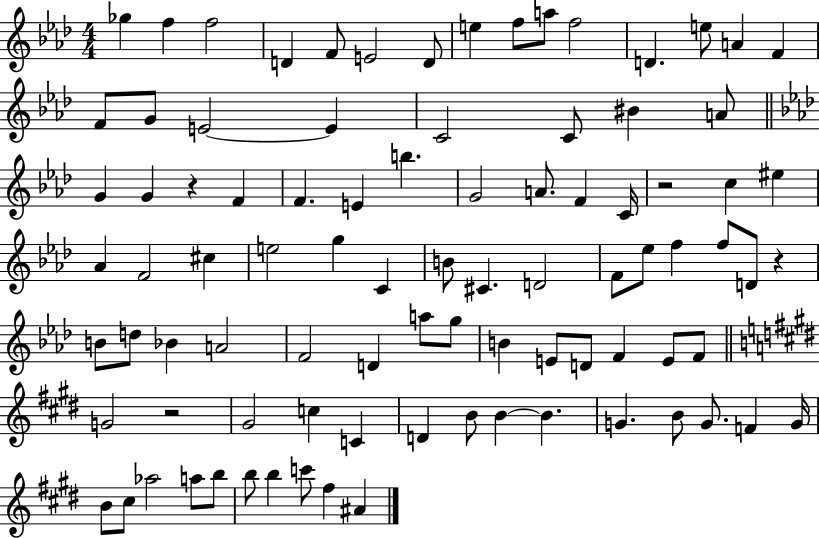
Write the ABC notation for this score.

X:1
T:
M:4/4
L:1/8
K:Ab
_g2 f2 f4 | =D2 F =E4 =D | =e2 f =a f4 | =D3 =e =A2 F2 |
F G =E4- =E2 | C4 C ^B2 =A ||
K:Ab
G2 G2 z2 F2 | F3 =E2 =b3 | G4 =A3/2 F2 C/2 | z4 c2 ^e2 |
A2 F4 ^c2 | =e4 g2 C2 | =B ^C3 =D4 | F e f2 f =D z2 |
=B =d _B2 =A4 | F4 =D2 =a g | =B2 =E =D F2 =E F ||
K:E
=G4 z4 | G4 =c2 =C2 | =D2 B B2- B3 | =G3 B =G3/2 =F2 =G/2 |
B c _a4 =a b | b b2 =c' f2 ^A2 |]